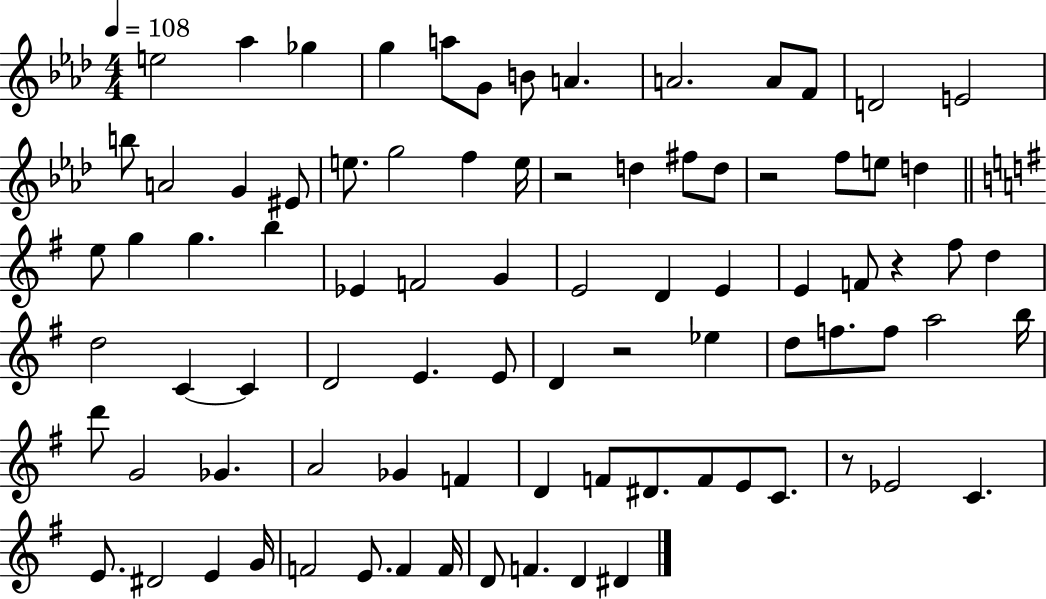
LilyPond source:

{
  \clef treble
  \numericTimeSignature
  \time 4/4
  \key aes \major
  \tempo 4 = 108
  e''2 aes''4 ges''4 | g''4 a''8 g'8 b'8 a'4. | a'2. a'8 f'8 | d'2 e'2 | \break b''8 a'2 g'4 eis'8 | e''8. g''2 f''4 e''16 | r2 d''4 fis''8 d''8 | r2 f''8 e''8 d''4 | \break \bar "||" \break \key e \minor e''8 g''4 g''4. b''4 | ees'4 f'2 g'4 | e'2 d'4 e'4 | e'4 f'8 r4 fis''8 d''4 | \break d''2 c'4~ c'4 | d'2 e'4. e'8 | d'4 r2 ees''4 | d''8 f''8. f''8 a''2 b''16 | \break d'''8 g'2 ges'4. | a'2 ges'4 f'4 | d'4 f'8 dis'8. f'8 e'8 c'8. | r8 ees'2 c'4. | \break e'8. dis'2 e'4 g'16 | f'2 e'8. f'4 f'16 | d'8 f'4. d'4 dis'4 | \bar "|."
}